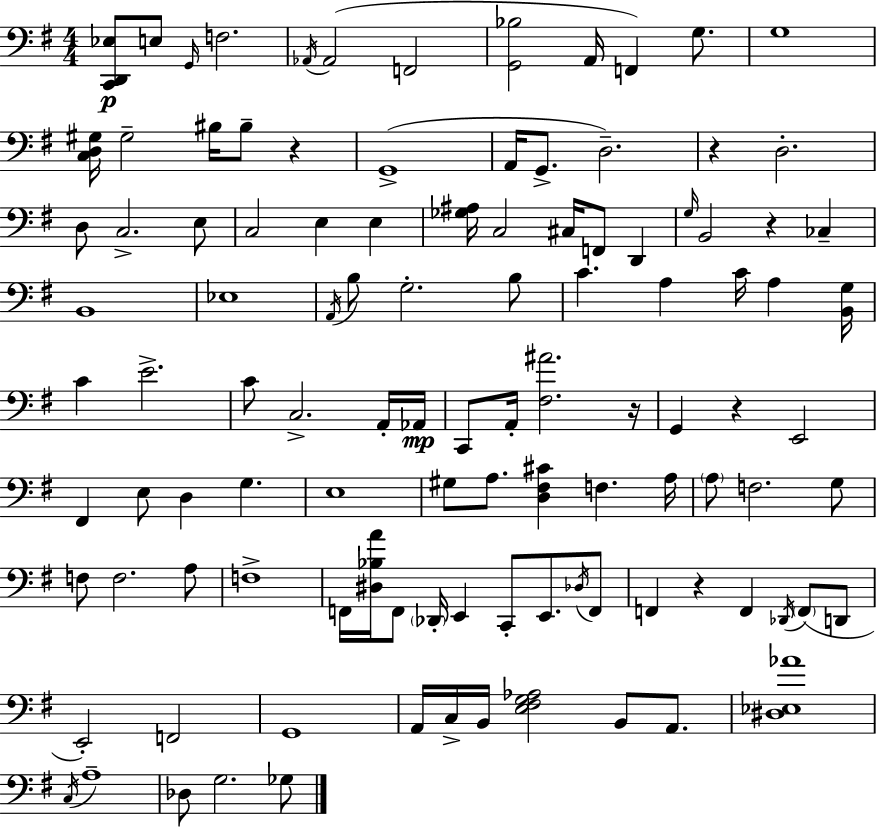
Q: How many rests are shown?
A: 6